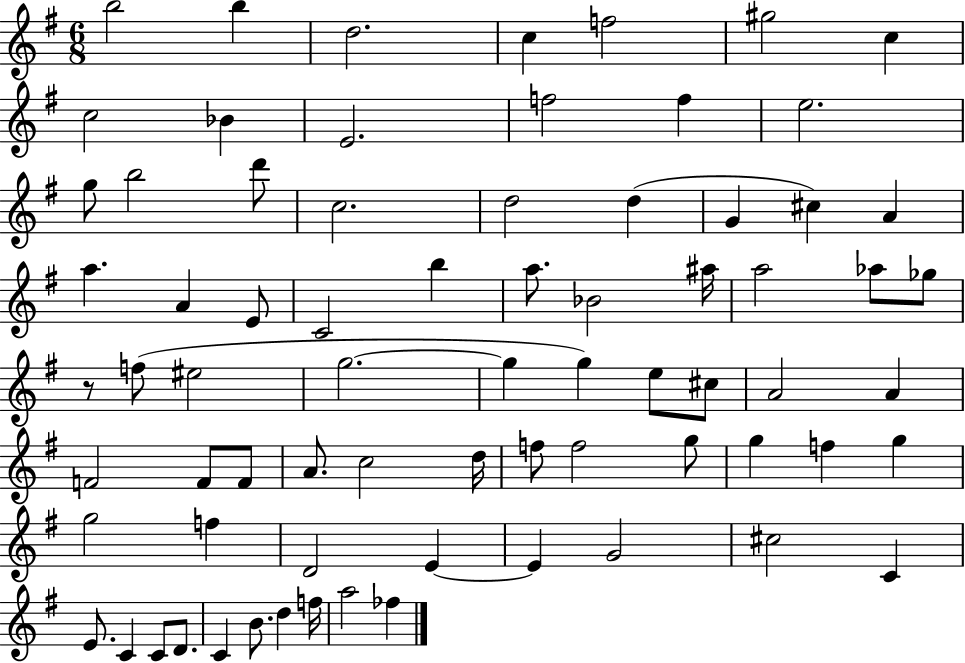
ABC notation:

X:1
T:
M:6/8
L:1/8
K:G
b4 b2 | d6 | c2 =f4 | ^g4 c2 |
c4 _B2 | E6 | =f4 =f2 | e6 |
g b4 d' | c6 | d4 (d2 | G2 ^c2) A2 |
a3 A2 E | C4 b2 | a3/2 _B4 ^a/2 | a4 _a _g |
z (=f ^e4 | g6- | g2 g2) e ^c | A4 A2 |
=F4 =F =F | A3/2 c4 d/2 | =f =f4 g | g2 =f2 g2 |
g4 =f2 | D4 E2- | E2 G4 | ^c4 =C2 |
E3/2 C2 C D3/2 | C2 B3/2 d2 =f/2 | a4 _f2 |]